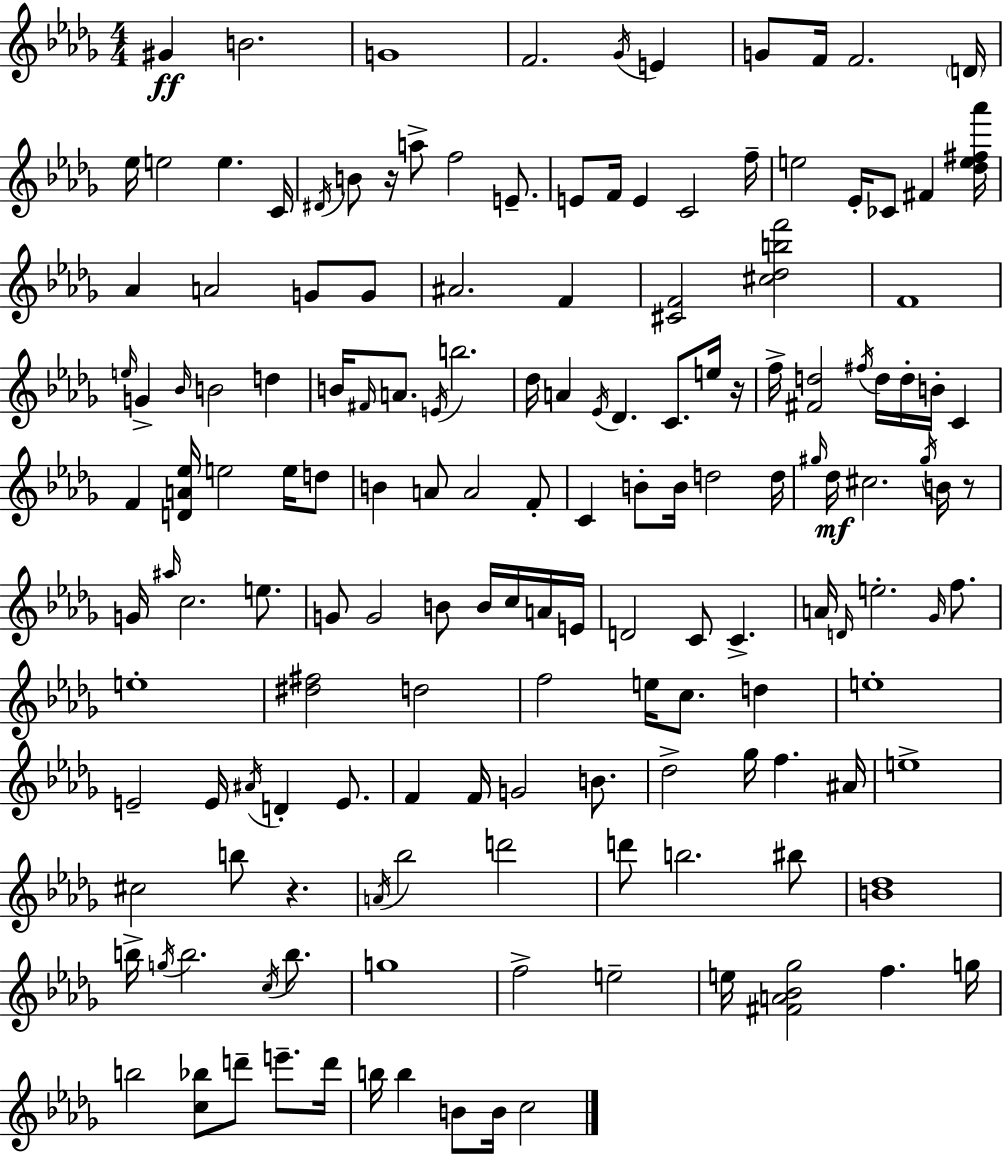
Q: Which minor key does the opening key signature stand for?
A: Bb minor